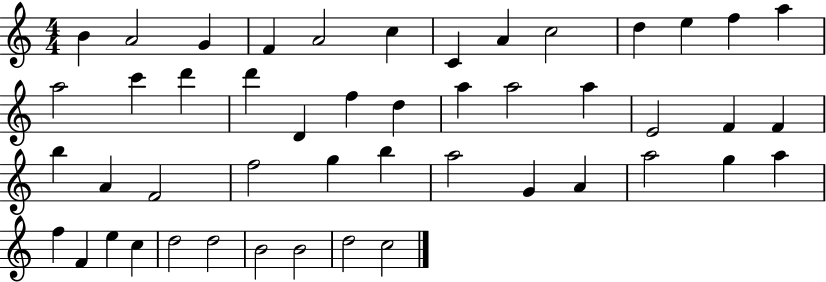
X:1
T:
M:4/4
L:1/8
K:C
B2 A4 G2 | F2 A4 c2 | C2 A2 c4 | d2 e2 f2 a2 |
a4 c'2 d'2 | d'2 D2 f2 d2 | a2 a4 a2 | E4 F2 F2 |
b2 A2 F4 | f4 g2 b2 | a4 G2 A2 | a4 g2 a2 |
f2 F2 e2 c2 | d4 d4 | B4 B4 | d4 c4 |]